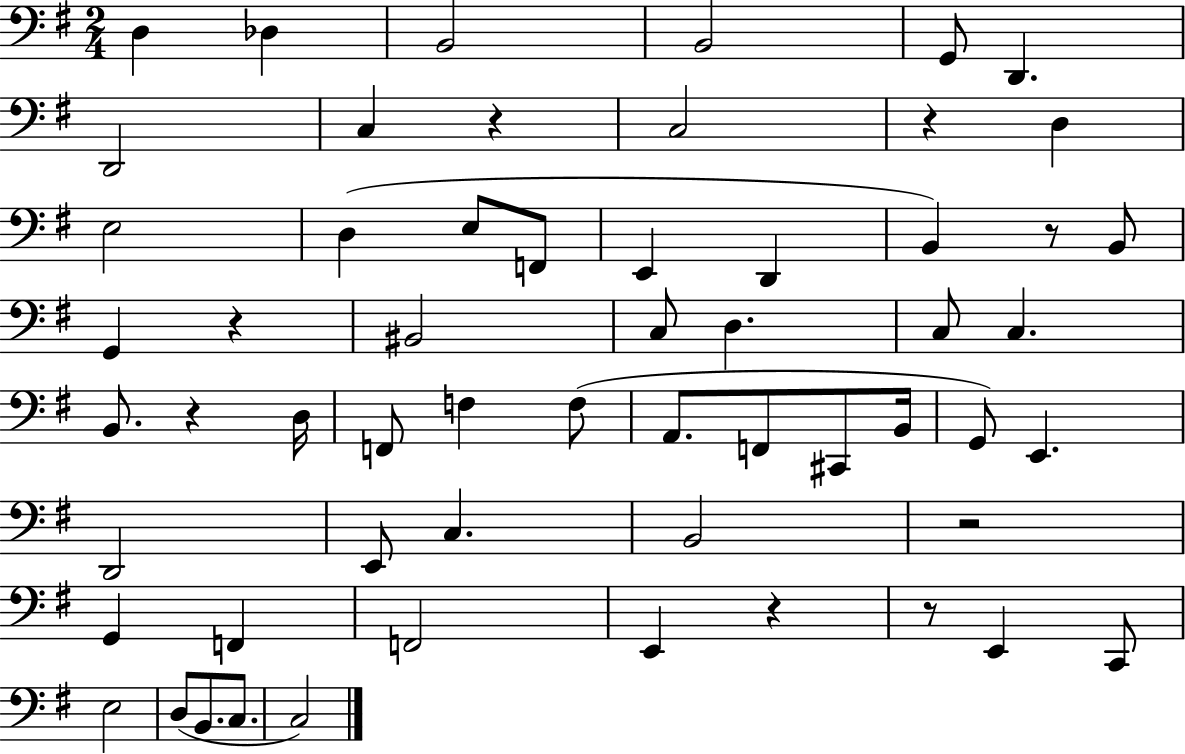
D3/q Db3/q B2/h B2/h G2/e D2/q. D2/h C3/q R/q C3/h R/q D3/q E3/h D3/q E3/e F2/e E2/q D2/q B2/q R/e B2/e G2/q R/q B#2/h C3/e D3/q. C3/e C3/q. B2/e. R/q D3/s F2/e F3/q F3/e A2/e. F2/e C#2/e B2/s G2/e E2/q. D2/h E2/e C3/q. B2/h R/h G2/q F2/q F2/h E2/q R/q R/e E2/q C2/e E3/h D3/e B2/e. C3/e. C3/h